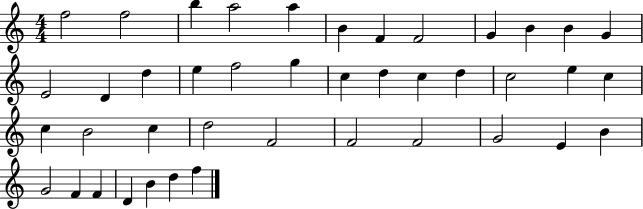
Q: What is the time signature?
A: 4/4